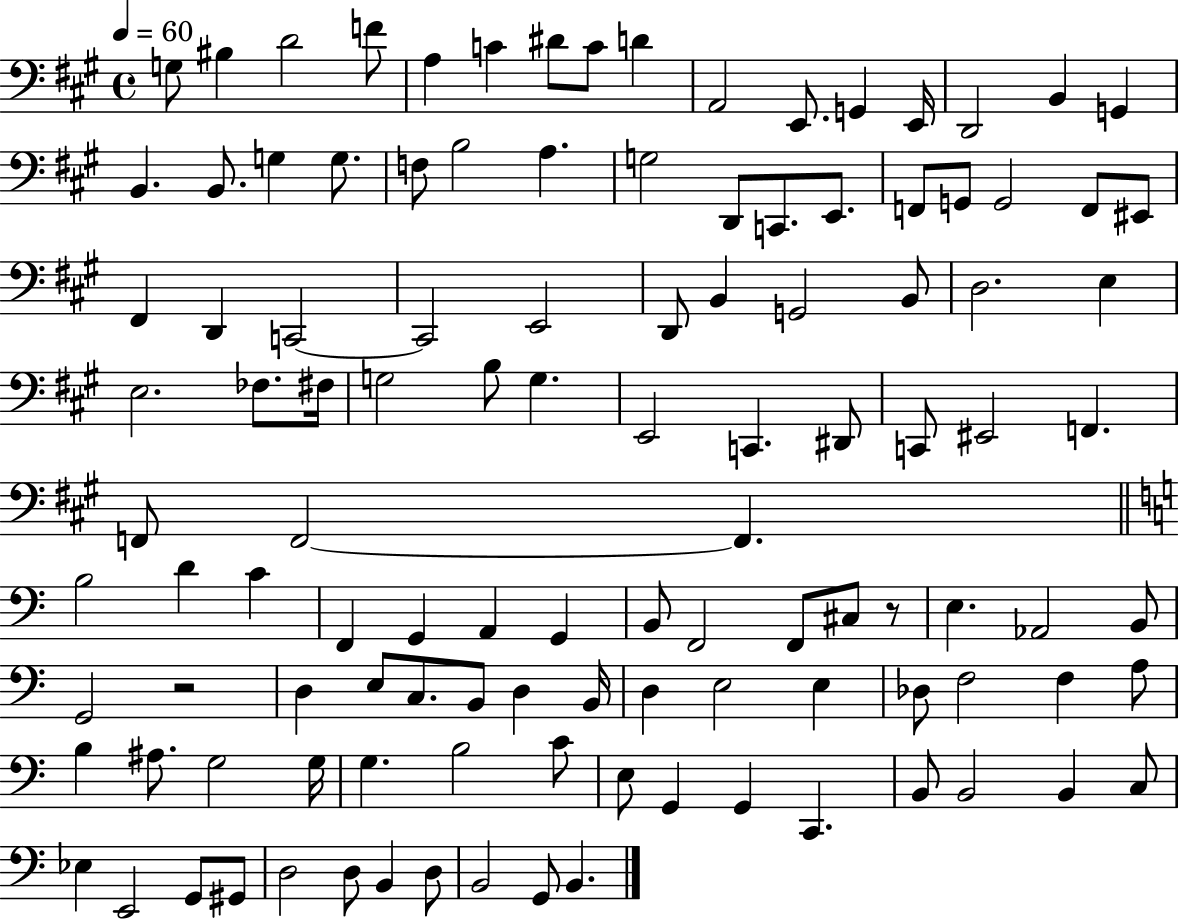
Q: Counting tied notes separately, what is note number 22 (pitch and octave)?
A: B3